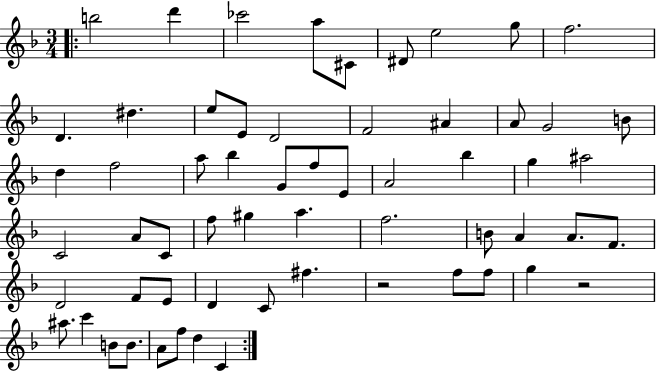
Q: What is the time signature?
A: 3/4